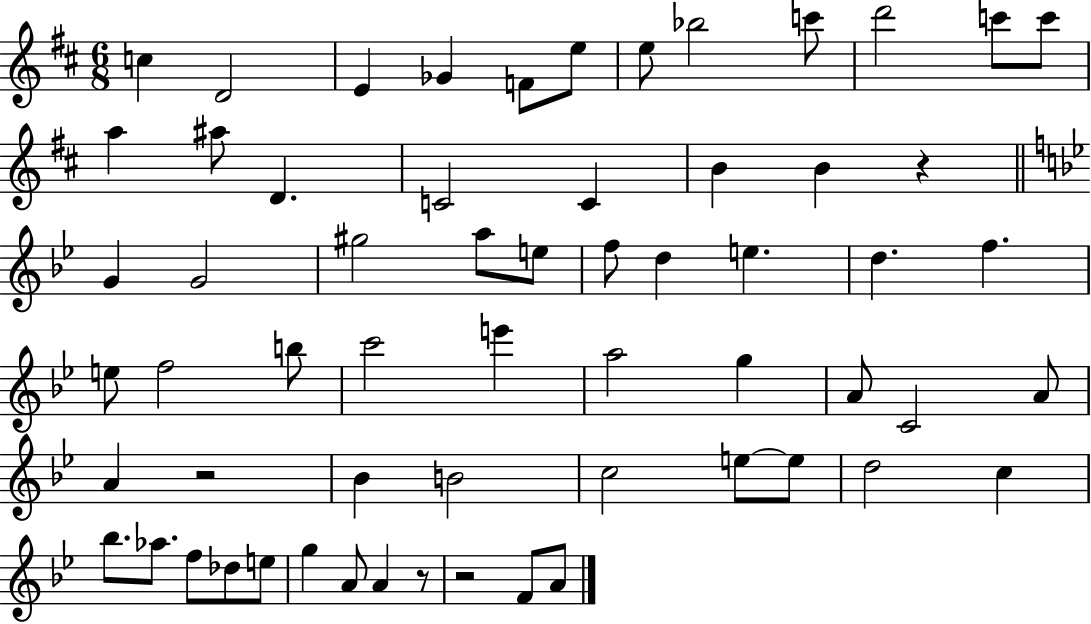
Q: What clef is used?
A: treble